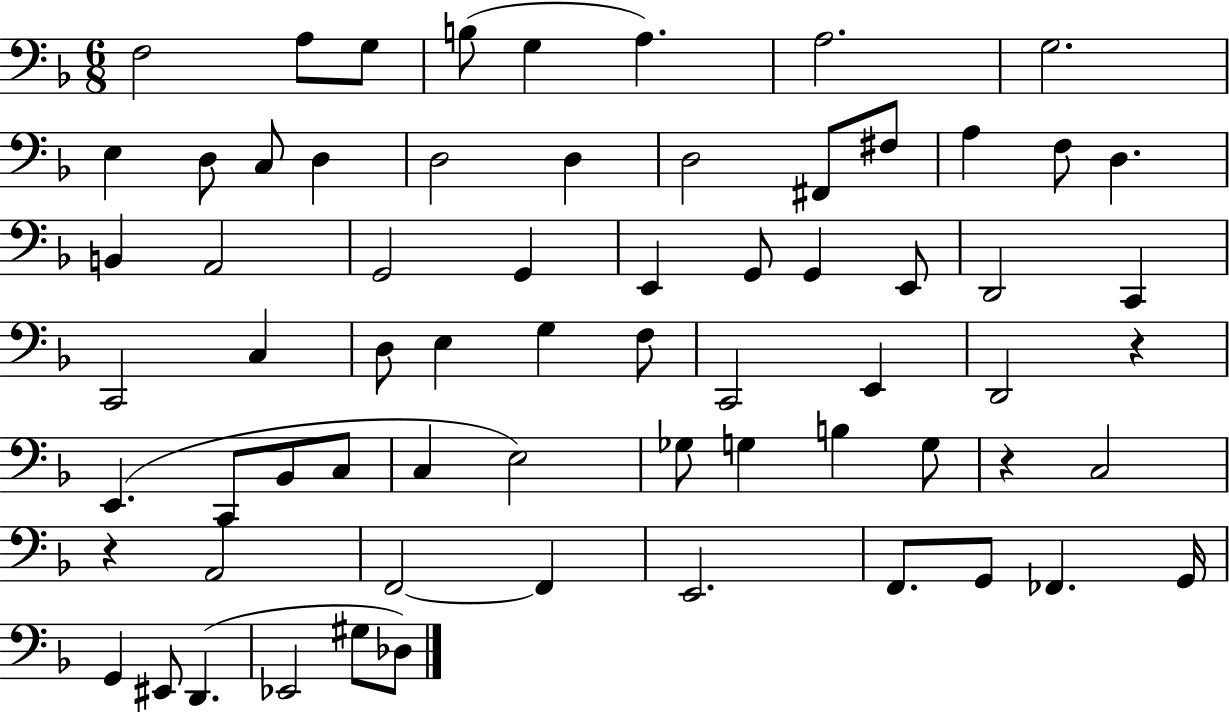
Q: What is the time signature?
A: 6/8